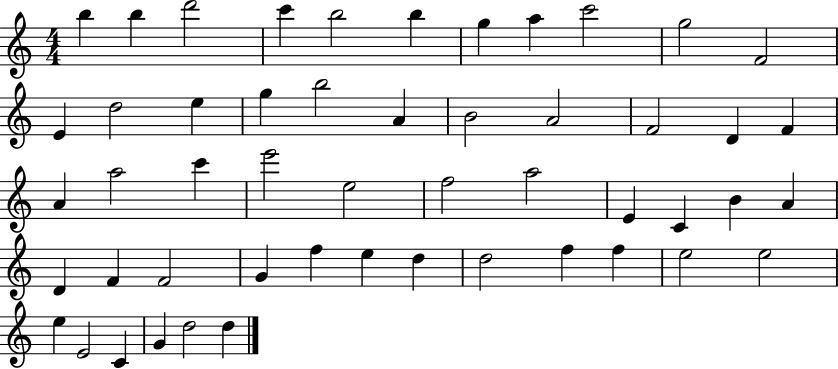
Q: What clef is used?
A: treble